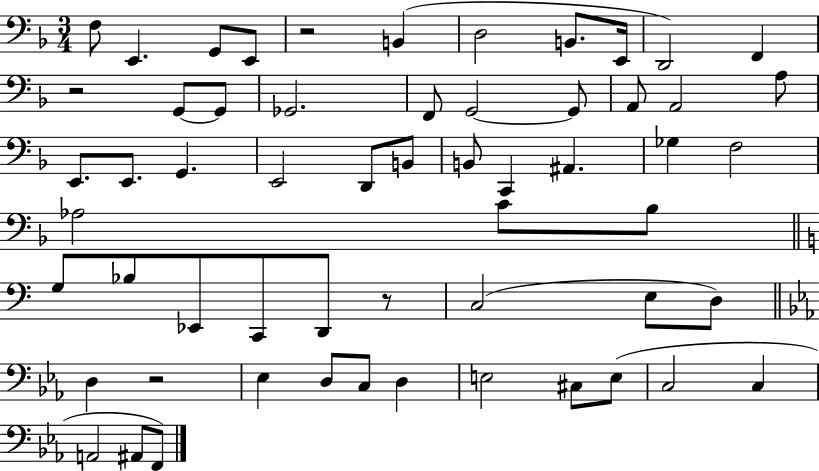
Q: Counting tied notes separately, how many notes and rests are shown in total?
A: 58